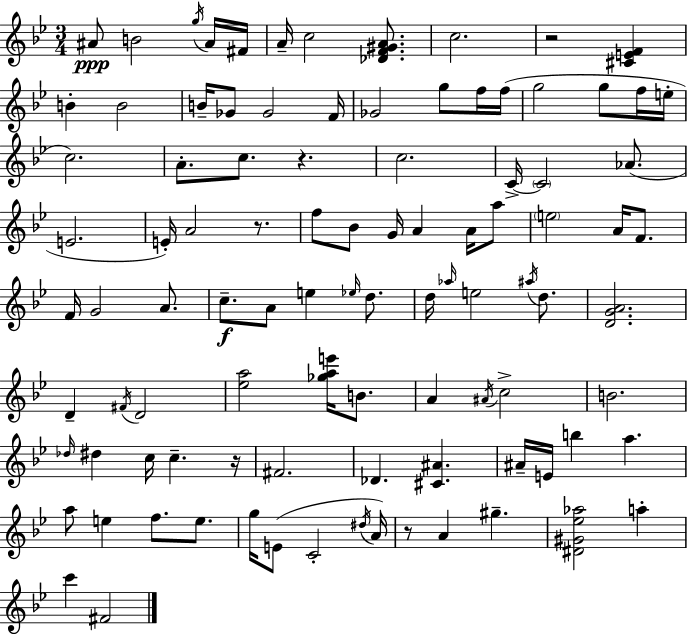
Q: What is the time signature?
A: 3/4